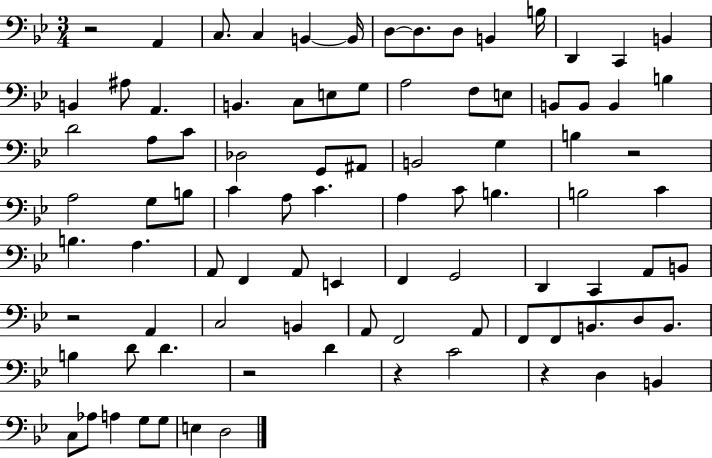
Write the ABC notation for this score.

X:1
T:
M:3/4
L:1/8
K:Bb clef=bass
z4 A,,2 | C,3/2 C,2 =B,,2- =B,,/2 | D,- D,3/2 D, =B,,2 =B,/2 | D,,2 C,,2 =B,,2 |
=B,,2 ^A, =A,,3 | =B,,3 C, =E, G, | A,4 F, =E, | =B,, =B,, =B,,2 =B,2 |
D4 A, C | _D,4 G,, ^A,, | =B,,4 G,2 | =B,2 z4 |
A,4 G, =B, | C2 A, C3 | A,2 C =B,3 | =B,4 C2 |
=B,3 A,3 | A,, F,,2 A,, =E,,2 | F,,2 G,,4 | D,,2 C,,2 A,, =B,, |
z4 A,,2 | C,4 =B,,2 | A,, F,,4 A,, | F,, F,, =B,,3/2 D, =B,,3/2 |
=B,2 D D3 | z4 D2 | z2 C4 | z2 D,2 =B,,2 |
C, _A, =A,2 G, G, | =E,2 D,4 |]